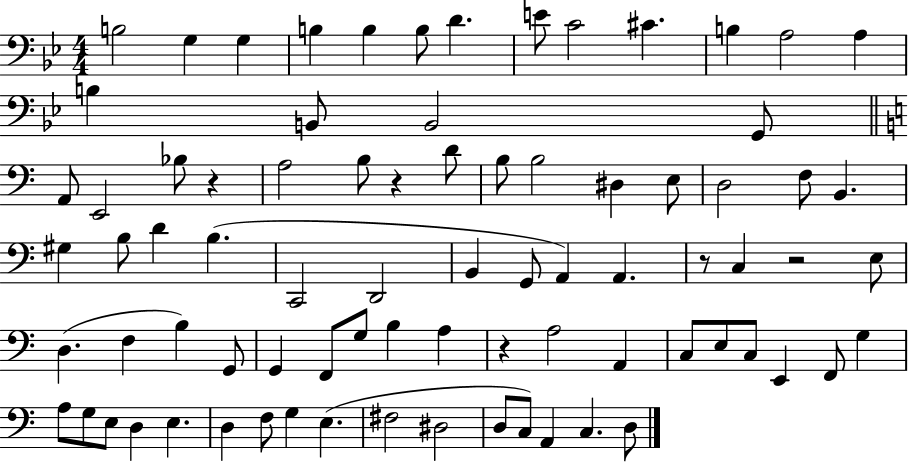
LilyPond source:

{
  \clef bass
  \numericTimeSignature
  \time 4/4
  \key bes \major
  b2 g4 g4 | b4 b4 b8 d'4. | e'8 c'2 cis'4. | b4 a2 a4 | \break b4 b,8 b,2 g,8 | \bar "||" \break \key c \major a,8 e,2 bes8 r4 | a2 b8 r4 d'8 | b8 b2 dis4 e8 | d2 f8 b,4. | \break gis4 b8 d'4 b4.( | c,2 d,2 | b,4 g,8 a,4) a,4. | r8 c4 r2 e8 | \break d4.( f4 b4) g,8 | g,4 f,8 g8 b4 a4 | r4 a2 a,4 | c8 e8 c8 e,4 f,8 g4 | \break a8 g8 e8 d4 e4. | d4 f8 g4 e4.( | fis2 dis2 | d8 c8) a,4 c4. d8 | \break \bar "|."
}